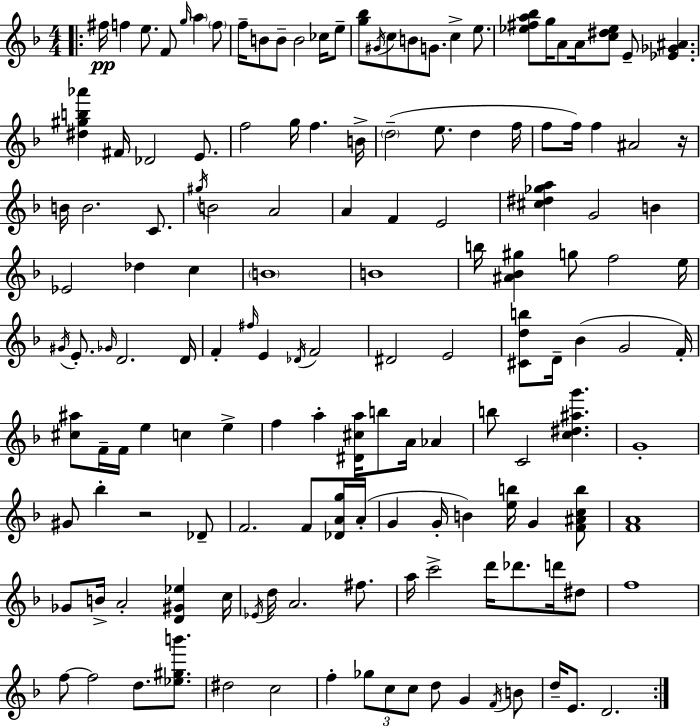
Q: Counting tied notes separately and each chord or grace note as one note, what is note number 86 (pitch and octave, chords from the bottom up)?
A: E5